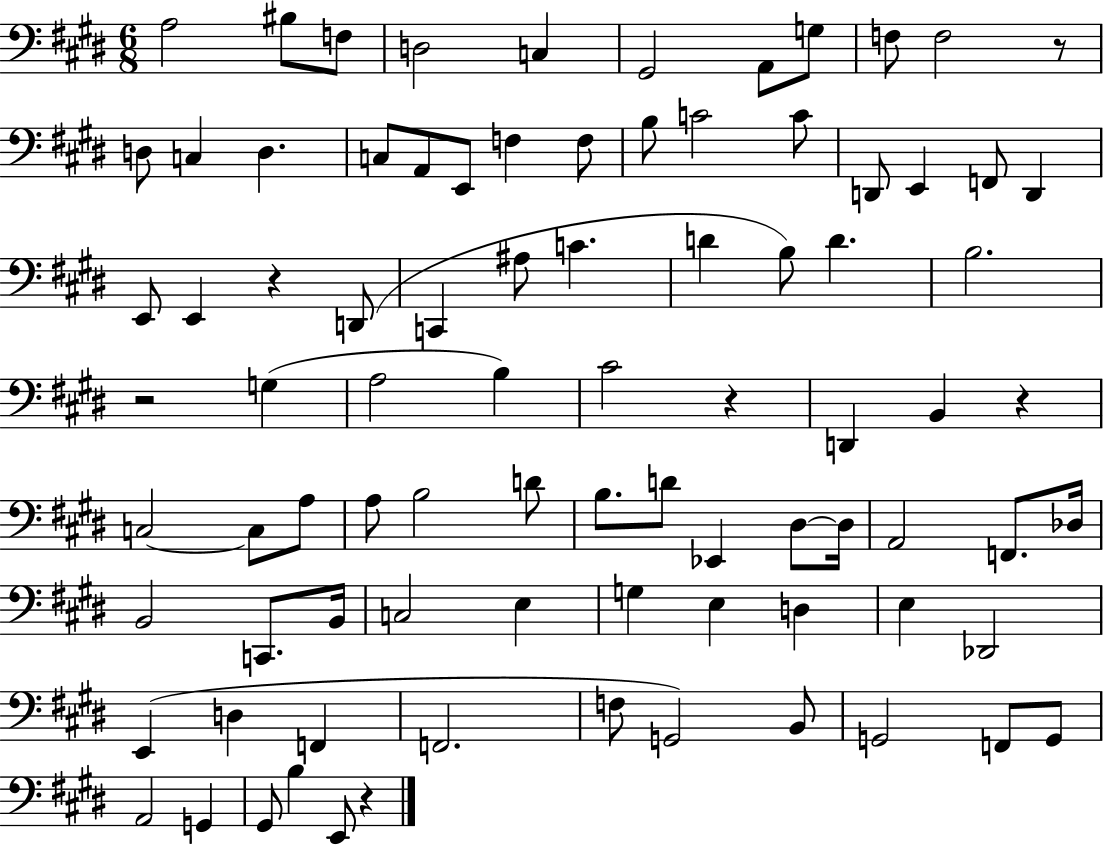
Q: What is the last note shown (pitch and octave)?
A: E2